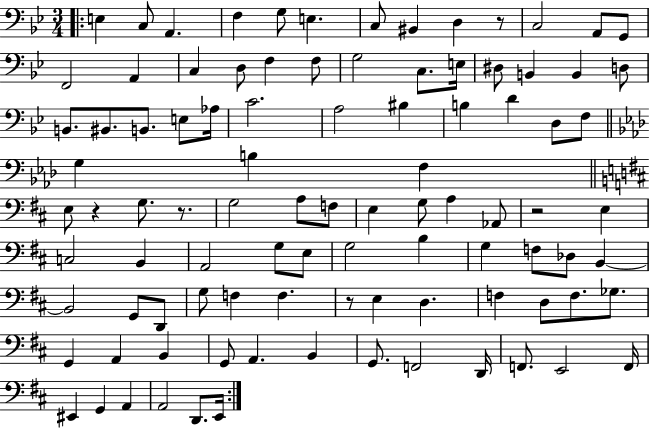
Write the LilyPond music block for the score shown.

{
  \clef bass
  \numericTimeSignature
  \time 3/4
  \key bes \major
  \repeat volta 2 { \bar ".|:" e4 c8 a,4. | f4 g8 e4. | c8 bis,4 d4 r8 | c2 a,8 g,8 | \break f,2 a,4 | c4 d8 f4 f8 | g2 c8. e16 | dis8 b,4 b,4 d8 | \break b,8. bis,8. b,8. e8 aes16 | c'2. | a2 bis4 | b4 d'4 d8 f8 | \break \bar "||" \break \key aes \major g4 b4 f4 | \bar "||" \break \key d \major e8 r4 g8. r8. | g2 a8 f8 | e4 g8 a4 aes,8 | r2 e4 | \break c2 b,4 | a,2 g8 e8 | g2 b4 | g4 f8 des8 b,4~ | \break b,2 g,8 d,8 | g8 f4 f4. | r8 e4 d4. | f4 d8 f8. ges8. | \break g,4 a,4 b,4 | g,8 a,4. b,4 | g,8. f,2 d,16 | f,8. e,2 f,16 | \break eis,4 g,4 a,4 | a,2 d,8. e,16 | }
}